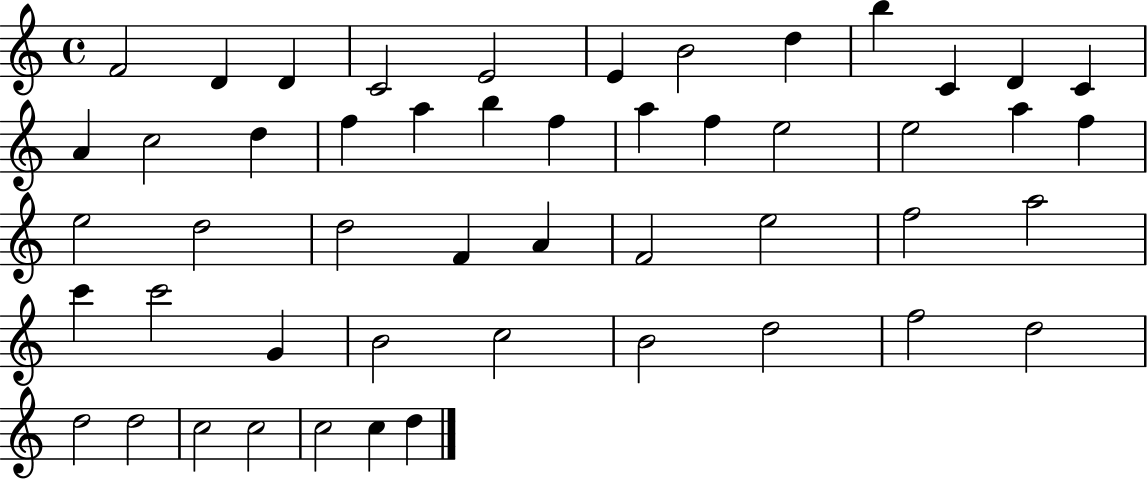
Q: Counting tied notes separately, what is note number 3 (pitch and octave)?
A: D4